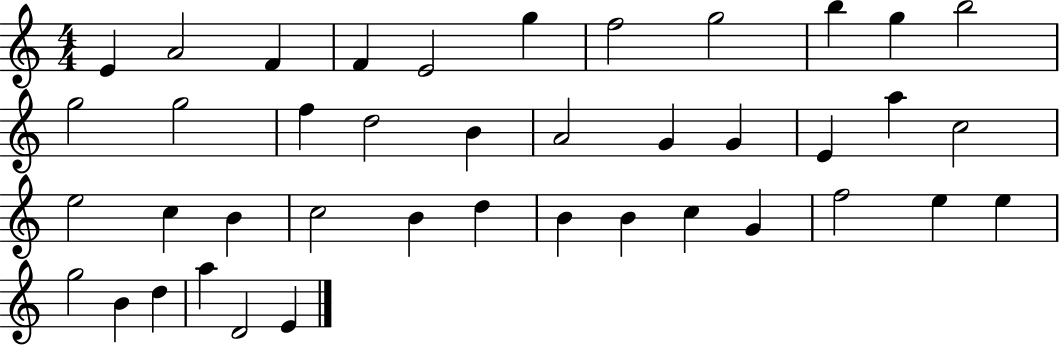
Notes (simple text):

E4/q A4/h F4/q F4/q E4/h G5/q F5/h G5/h B5/q G5/q B5/h G5/h G5/h F5/q D5/h B4/q A4/h G4/q G4/q E4/q A5/q C5/h E5/h C5/q B4/q C5/h B4/q D5/q B4/q B4/q C5/q G4/q F5/h E5/q E5/q G5/h B4/q D5/q A5/q D4/h E4/q